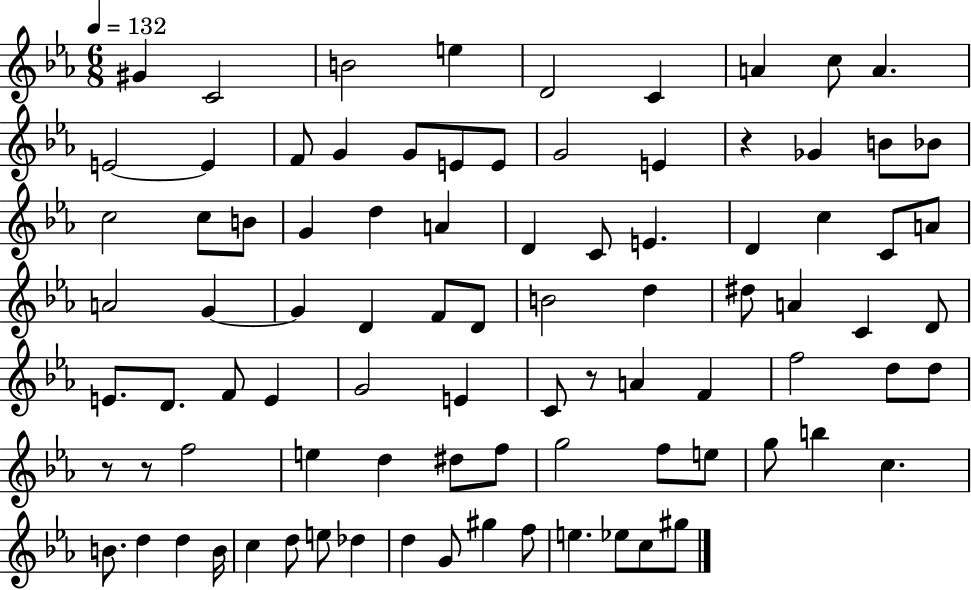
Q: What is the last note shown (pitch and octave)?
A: G#5